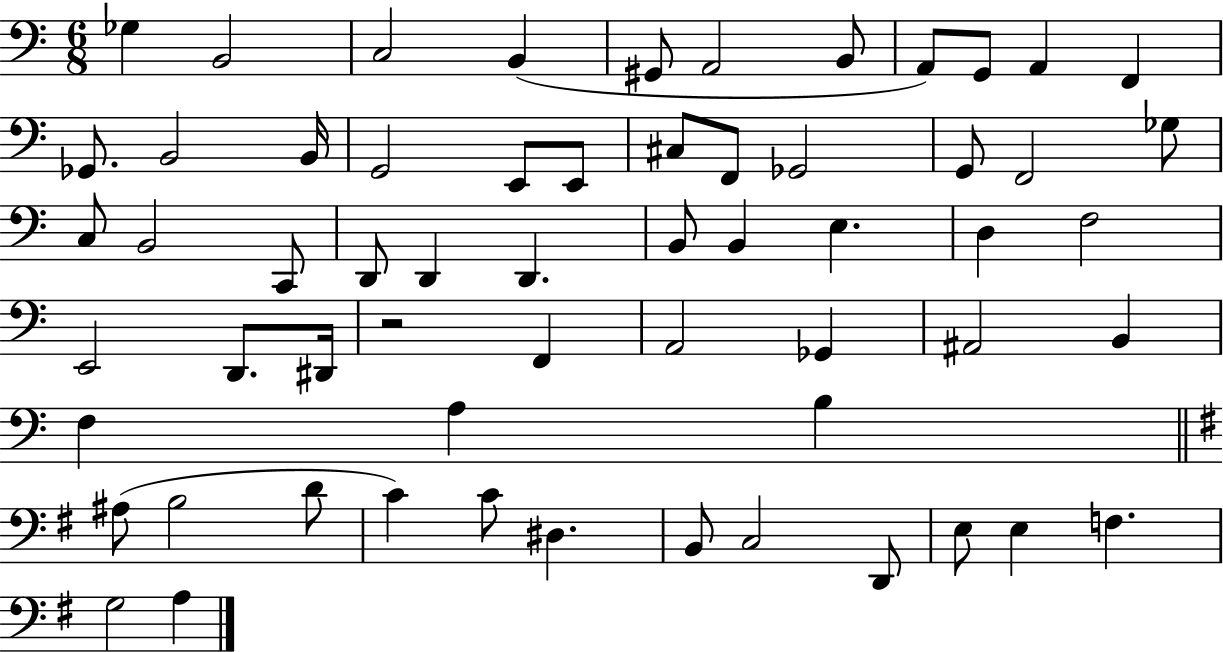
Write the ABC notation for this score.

X:1
T:
M:6/8
L:1/8
K:C clef=bass
_G,2 B,,4 | C,4 (B,,2 | ^G,, A,,4 B,, | A,,) G,, A,,2 F,,2 |
_G,,3/2 B,,4 B,,/2 | G,,4 E,, E,, | ^C, F,, _G,,4 | G,, F,,4 _G, |
C, B,,4 C,, | D,, D,,2 D,,3 | B,, B,,2 E,3 | D,2 F,4 |
E,,4 D,,3/2 ^D,,/2 | z4 F,,2 | A,,4 _G,,2 | ^A,,4 B,,2 |
F,2 A,2 B,2 ||
K:G clef=bass
(^A, B,4 D | C2) C ^D,3 | B,, C,4 D,, | E, E,2 =F,3 |
G,4 A,2 |]